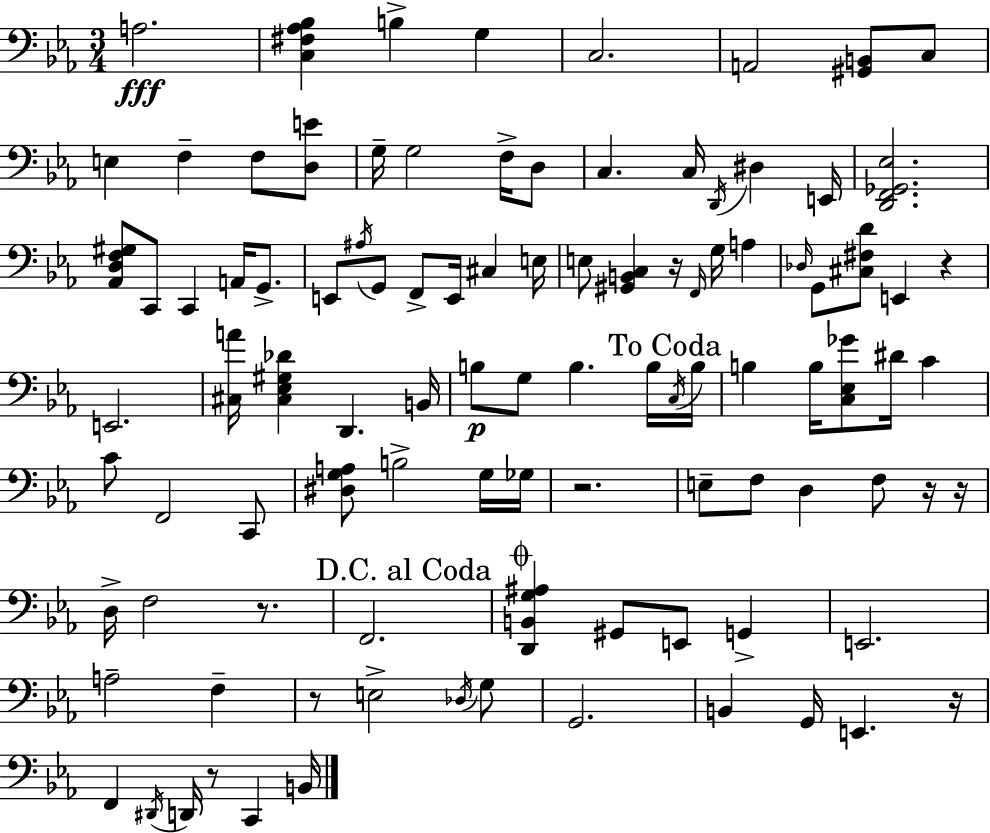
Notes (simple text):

A3/h. [C3,F#3,Ab3,Bb3]/q B3/q G3/q C3/h. A2/h [G#2,B2]/e C3/e E3/q F3/q F3/e [D3,E4]/e G3/s G3/h F3/s D3/e C3/q. C3/s {D2/s} D#3/q E2/s [D2,F2,Gb2,Eb3]/h. [Ab2,D3,F3,G#3]/e C2/e C2/q A2/s G2/e. E2/e {A#3/s} G2/e F2/e E2/s C#3/q E3/s E3/e [G#2,B2,C3]/q R/s {F2/s} G3/s A3/q {Db3/s} G2/e [C#3,F#3,D4]/e E2/q R/q E2/h. [C#3,A4]/s [C#3,Eb3,G#3,Db4]/q D2/q. B2/s B3/e G3/e B3/q. B3/s {C3/s} B3/s B3/q B3/s [C3,Eb3,Gb4]/e D#4/s C4/q C4/e F2/h C2/e [D#3,G3,A3]/e B3/h G3/s Gb3/s R/h. E3/e F3/e D3/q F3/e R/s R/s D3/s F3/h R/e. F2/h. [D2,B2,G3,A#3]/q G#2/e E2/e G2/q E2/h. A3/h F3/q R/e E3/h {Db3/s} G3/e G2/h. B2/q G2/s E2/q. R/s F2/q {D#2/s} D2/s R/e C2/q B2/s